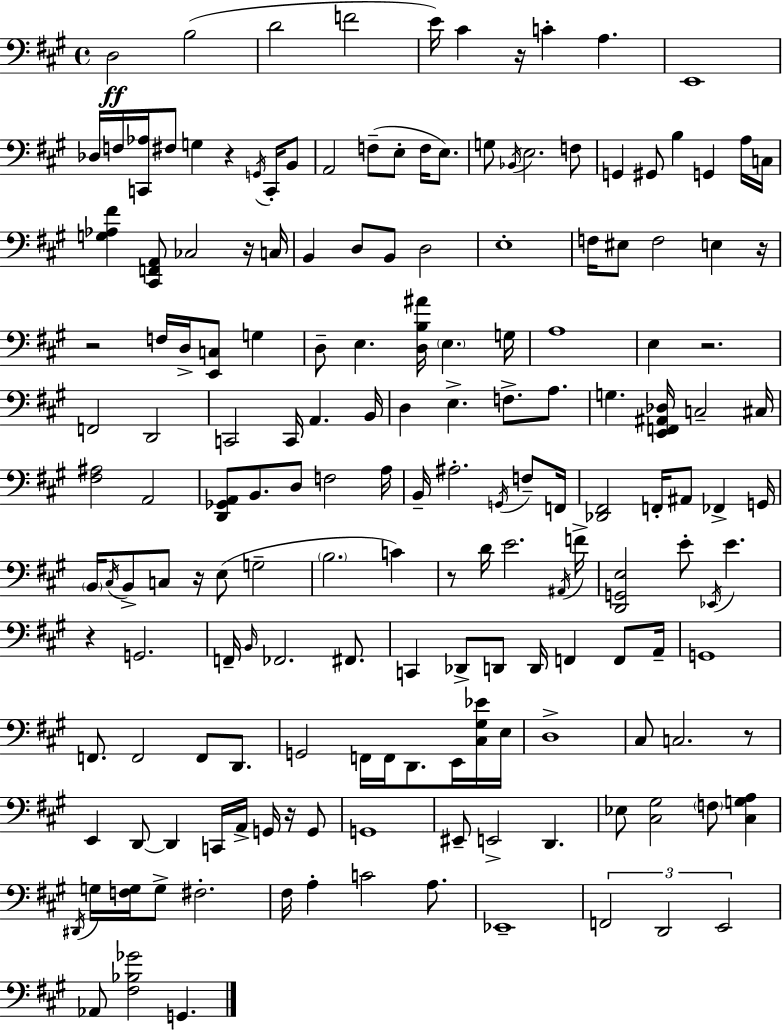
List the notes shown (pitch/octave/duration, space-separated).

D3/h B3/h D4/h F4/h E4/s C#4/q R/s C4/q A3/q. E2/w Db3/s F3/s [C2,Ab3]/s F#3/e G3/q R/q {G2/s} C2/s B2/e A2/h F3/e E3/e F3/s E3/e. G3/e {Bb2/s} E3/h. F3/e G2/q G#2/e B3/q G2/q A3/s C3/s [G3,Ab3,F#4]/q [C#2,F2,A2]/e Cb3/h R/s C3/s B2/q D3/e B2/e D3/h E3/w F3/s E#3/e F3/h E3/q R/s R/h F3/s D3/s [E2,C3]/e G3/q D3/e E3/q. [D3,B3,A#4]/s E3/q. G3/s A3/w E3/q R/h. F2/h D2/h C2/h C2/s A2/q. B2/s D3/q E3/q. F3/e. A3/e. G3/q. [E2,F2,A#2,Db3]/s C3/h C#3/s [F#3,A#3]/h A2/h [D2,Gb2,A2]/e B2/e. D3/e F3/h A3/s B2/s A#3/h. {G2/s} F3/e F2/s [Db2,F#2]/h F2/s A#2/e Fb2/q G2/s B2/s {C#3/s} B2/e C3/e R/s E3/e G3/h B3/h. C4/q R/e D4/s E4/h. {A#2/s} F4/s [D2,G2,E3]/h E4/e {Eb2/s} E4/q. R/q G2/h. F2/s {B2/s} Fb2/h. F#2/e. C2/q Db2/e D2/e D2/s F2/q F2/e A2/s G2/w F2/e. F2/h F2/e D2/e. G2/h F2/s F2/s D2/e. E2/s [C#3,G#3,Eb4]/s E3/s D3/w C#3/e C3/h. R/e E2/q D2/e D2/q C2/s A2/s G2/s R/s G2/e G2/w E#2/e E2/h D2/q. Eb3/e [C#3,G#3]/h F3/e [C#3,G3,A3]/q {D#2/s} G3/s [F3,G3]/s G3/e F#3/h. F#3/s A3/q C4/h A3/e. Eb2/w 3(F2/h D2/h E2/h) Ab2/e [F#3,Bb3,Gb4]/h G2/q.